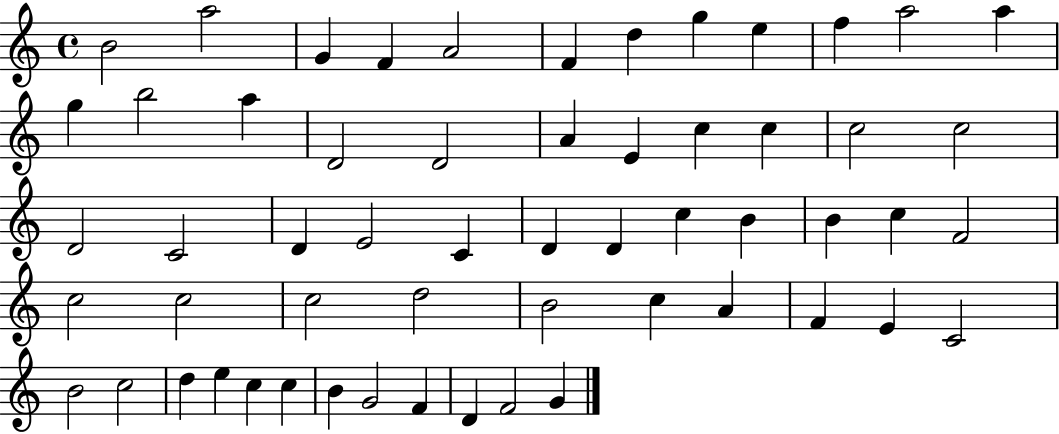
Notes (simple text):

B4/h A5/h G4/q F4/q A4/h F4/q D5/q G5/q E5/q F5/q A5/h A5/q G5/q B5/h A5/q D4/h D4/h A4/q E4/q C5/q C5/q C5/h C5/h D4/h C4/h D4/q E4/h C4/q D4/q D4/q C5/q B4/q B4/q C5/q F4/h C5/h C5/h C5/h D5/h B4/h C5/q A4/q F4/q E4/q C4/h B4/h C5/h D5/q E5/q C5/q C5/q B4/q G4/h F4/q D4/q F4/h G4/q